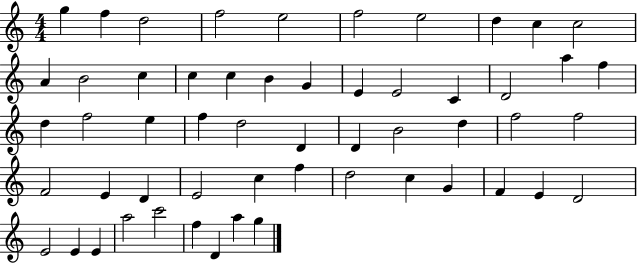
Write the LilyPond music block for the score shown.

{
  \clef treble
  \numericTimeSignature
  \time 4/4
  \key c \major
  g''4 f''4 d''2 | f''2 e''2 | f''2 e''2 | d''4 c''4 c''2 | \break a'4 b'2 c''4 | c''4 c''4 b'4 g'4 | e'4 e'2 c'4 | d'2 a''4 f''4 | \break d''4 f''2 e''4 | f''4 d''2 d'4 | d'4 b'2 d''4 | f''2 f''2 | \break f'2 e'4 d'4 | e'2 c''4 f''4 | d''2 c''4 g'4 | f'4 e'4 d'2 | \break e'2 e'4 e'4 | a''2 c'''2 | f''4 d'4 a''4 g''4 | \bar "|."
}